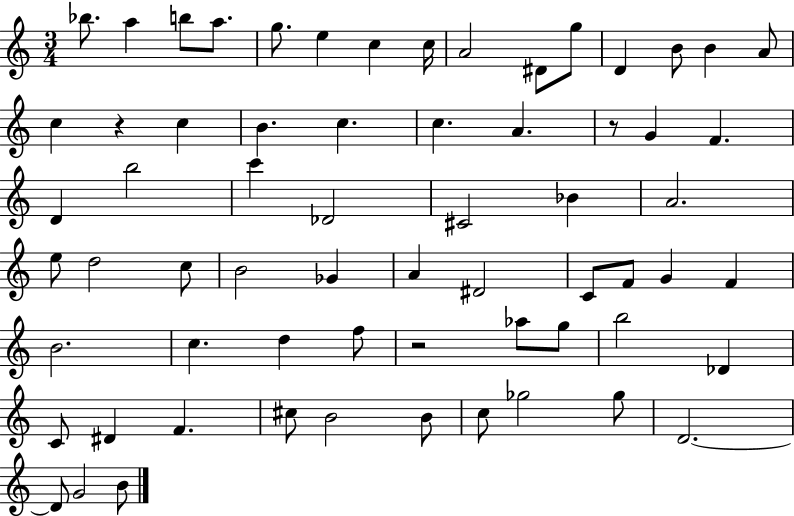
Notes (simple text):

Bb5/e. A5/q B5/e A5/e. G5/e. E5/q C5/q C5/s A4/h D#4/e G5/e D4/q B4/e B4/q A4/e C5/q R/q C5/q B4/q. C5/q. C5/q. A4/q. R/e G4/q F4/q. D4/q B5/h C6/q Db4/h C#4/h Bb4/q A4/h. E5/e D5/h C5/e B4/h Gb4/q A4/q D#4/h C4/e F4/e G4/q F4/q B4/h. C5/q. D5/q F5/e R/h Ab5/e G5/e B5/h Db4/q C4/e D#4/q F4/q. C#5/e B4/h B4/e C5/e Gb5/h Gb5/e D4/h. D4/e G4/h B4/e